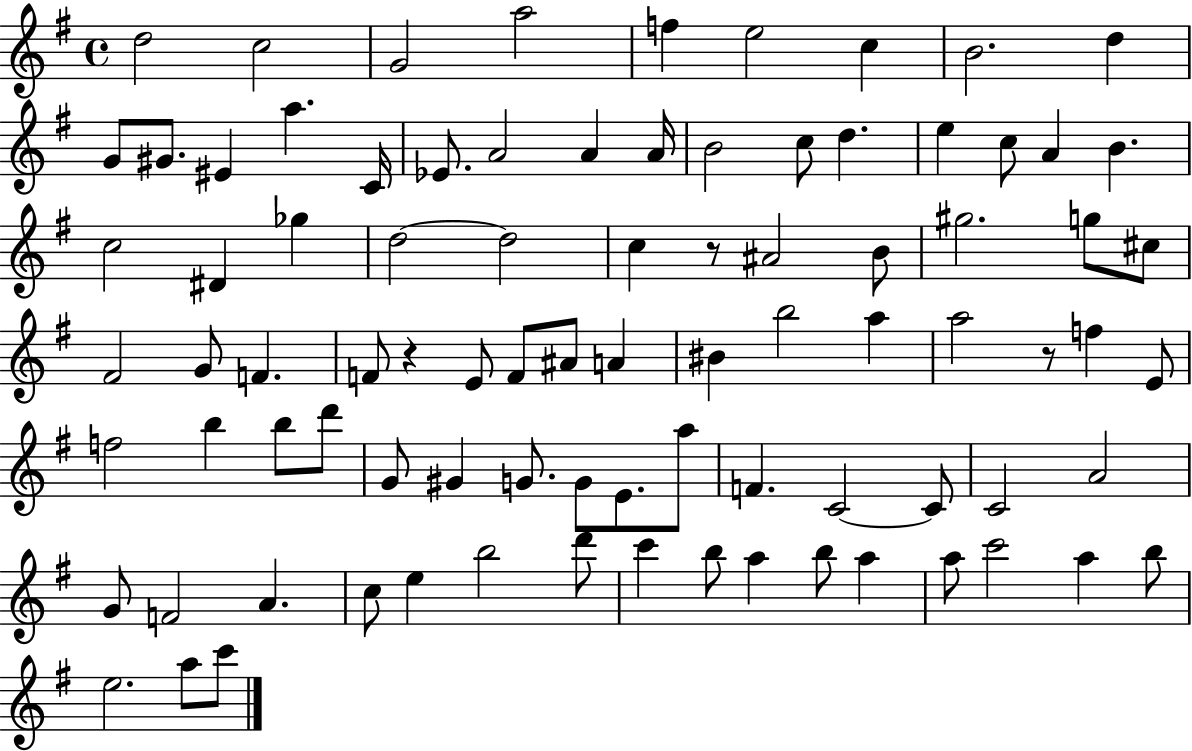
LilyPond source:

{
  \clef treble
  \time 4/4
  \defaultTimeSignature
  \key g \major
  d''2 c''2 | g'2 a''2 | f''4 e''2 c''4 | b'2. d''4 | \break g'8 gis'8. eis'4 a''4. c'16 | ees'8. a'2 a'4 a'16 | b'2 c''8 d''4. | e''4 c''8 a'4 b'4. | \break c''2 dis'4 ges''4 | d''2~ d''2 | c''4 r8 ais'2 b'8 | gis''2. g''8 cis''8 | \break fis'2 g'8 f'4. | f'8 r4 e'8 f'8 ais'8 a'4 | bis'4 b''2 a''4 | a''2 r8 f''4 e'8 | \break f''2 b''4 b''8 d'''8 | g'8 gis'4 g'8. g'8 e'8. a''8 | f'4. c'2~ c'8 | c'2 a'2 | \break g'8 f'2 a'4. | c''8 e''4 b''2 d'''8 | c'''4 b''8 a''4 b''8 a''4 | a''8 c'''2 a''4 b''8 | \break e''2. a''8 c'''8 | \bar "|."
}